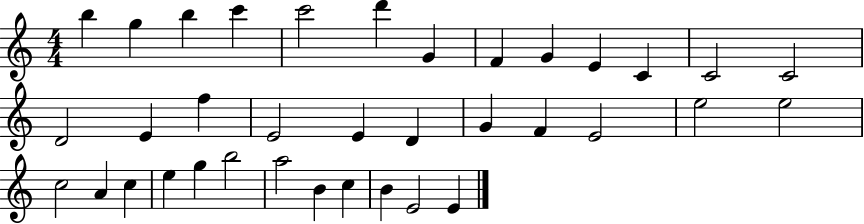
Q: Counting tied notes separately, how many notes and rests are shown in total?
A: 36